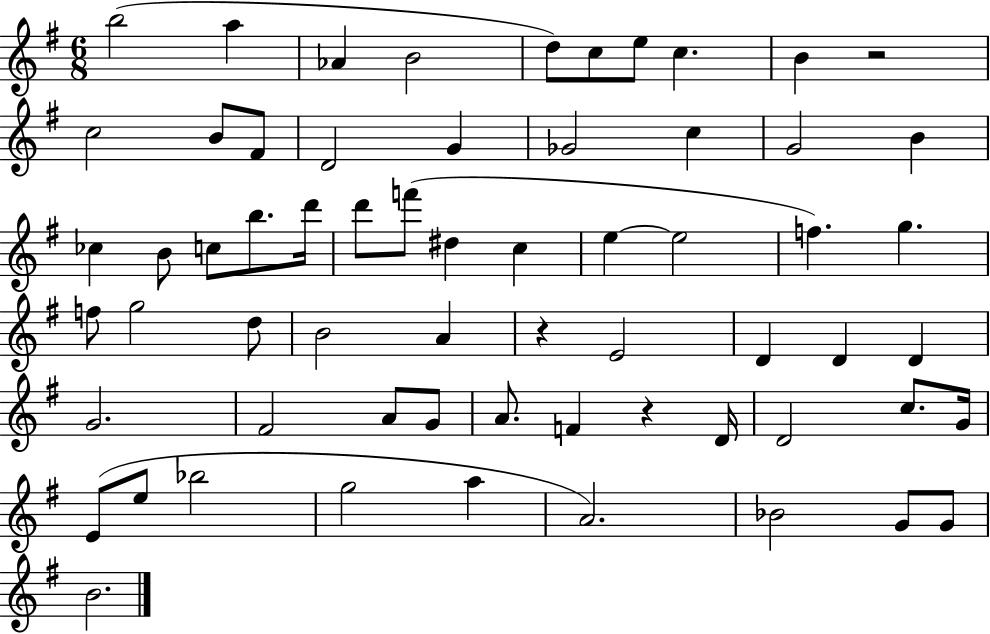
X:1
T:
M:6/8
L:1/8
K:G
(b4 a2 | _A2 B4 | d) c e c3 | B2 z4 |
c4 B F | D4 G2 | _G4 c2 | G4 B2 |
_c2 B =c b3/2 d'/2 | d' (=f' ^d2 c2 | e2- e4 | =f3) g3 |
=f g4 d | B4 A2 | z2 E4 | D2 D2 D2 |
G6 | F4 A G | A3/2 =F2 z2 D/2 | D4 c3/2 G/2 |
(E e _b4 | g4 a2 | A6) | _B4 G G |
B6 |]